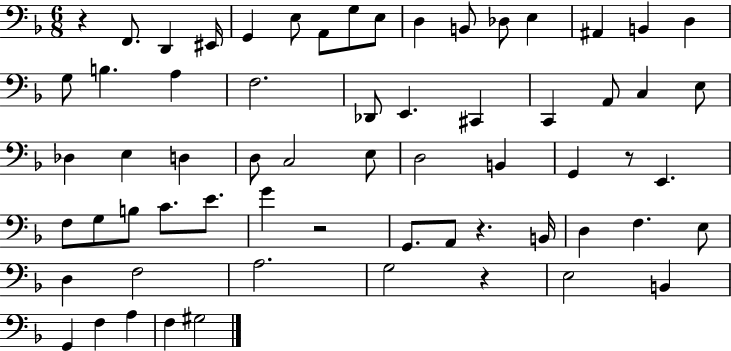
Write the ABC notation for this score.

X:1
T:
M:6/8
L:1/8
K:F clef=bass
z2 F,,3/2 D,,2 ^E,,/2 | G,,2 E, A,, G, E, | D,2 =B,, _D, E,2 | ^A,,2 =B,,2 D,2 |
G, =B,3 A,2 | F,6 | _D,, E,,3 ^C,,2 | C,,2 A,, C,2 E, |
_D,2 E,2 =D,2 | D, C,4 E, | D,4 =B,,2 | G,,2 z E,,3 |
F, G, =B, C3/2 E3/2 | G2 z4 | G,,3/2 A,, z3 =B,,/2 | D,2 F,3 E, |
D,2 F,4 | A,6 | G,4 z2 | E,4 =B,,2 |
G,,2 F,2 A,2 | F,2 ^G,4 |]